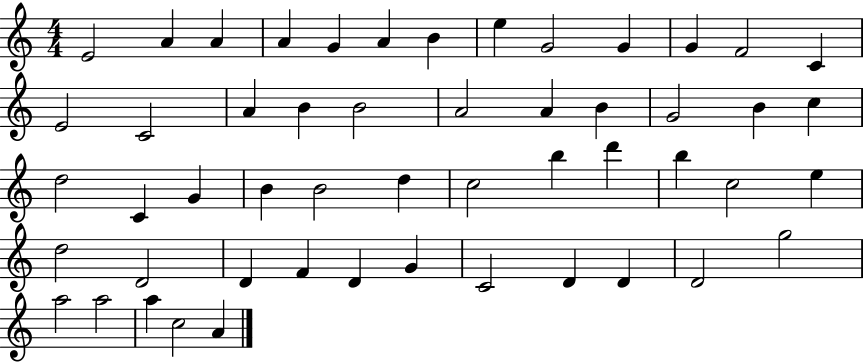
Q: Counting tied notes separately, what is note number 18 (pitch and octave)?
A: B4